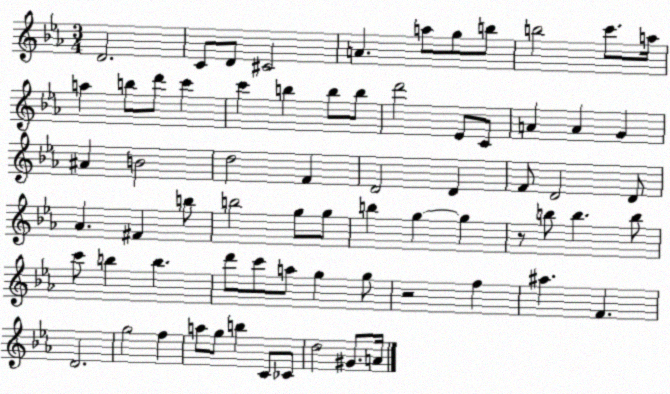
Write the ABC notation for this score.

X:1
T:
M:3/4
L:1/8
K:Eb
D6 | C D ^C4 | =A3 =a g =b | =b4 c'3/2 =a/2 |
=a2 =b d' c'2 | c'2 =b2 =b =b | d'4 E C | =A2 =A2 G2 |
^A2 =B4 | d4 F2 | D4 D2 | F D4 D |
A3 ^F2 =b | =b4 g g | =b2 g2- g2 | z =b =b3 =b |
c' =b2 =b3 | d' c' =a g2 g | z4 f2 | ^a3 F3 |
D6 | g4 f2 | =a g =b2 C _C | d4 ^G3/2 =A/2 |]